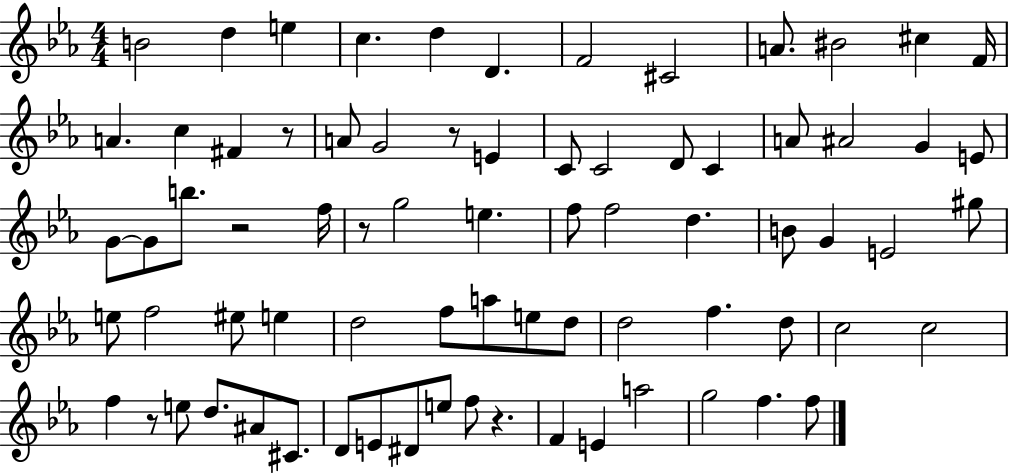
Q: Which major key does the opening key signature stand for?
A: Eb major